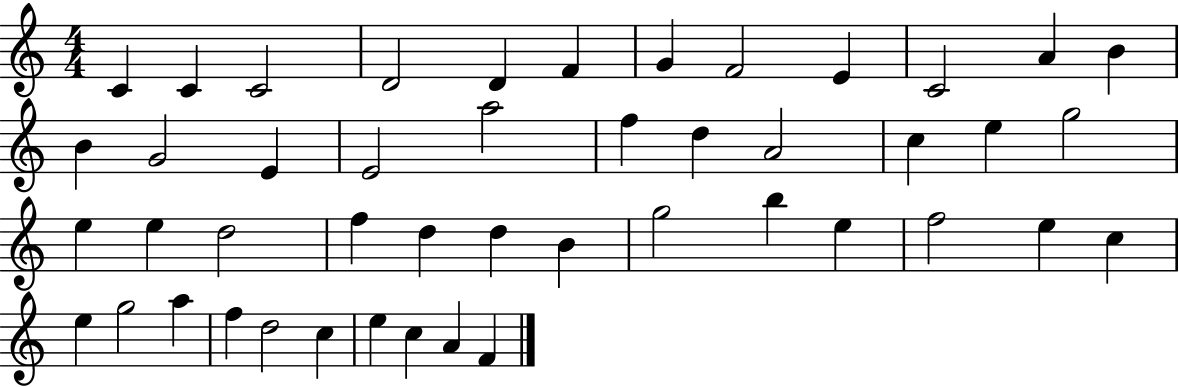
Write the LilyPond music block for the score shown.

{
  \clef treble
  \numericTimeSignature
  \time 4/4
  \key c \major
  c'4 c'4 c'2 | d'2 d'4 f'4 | g'4 f'2 e'4 | c'2 a'4 b'4 | \break b'4 g'2 e'4 | e'2 a''2 | f''4 d''4 a'2 | c''4 e''4 g''2 | \break e''4 e''4 d''2 | f''4 d''4 d''4 b'4 | g''2 b''4 e''4 | f''2 e''4 c''4 | \break e''4 g''2 a''4 | f''4 d''2 c''4 | e''4 c''4 a'4 f'4 | \bar "|."
}